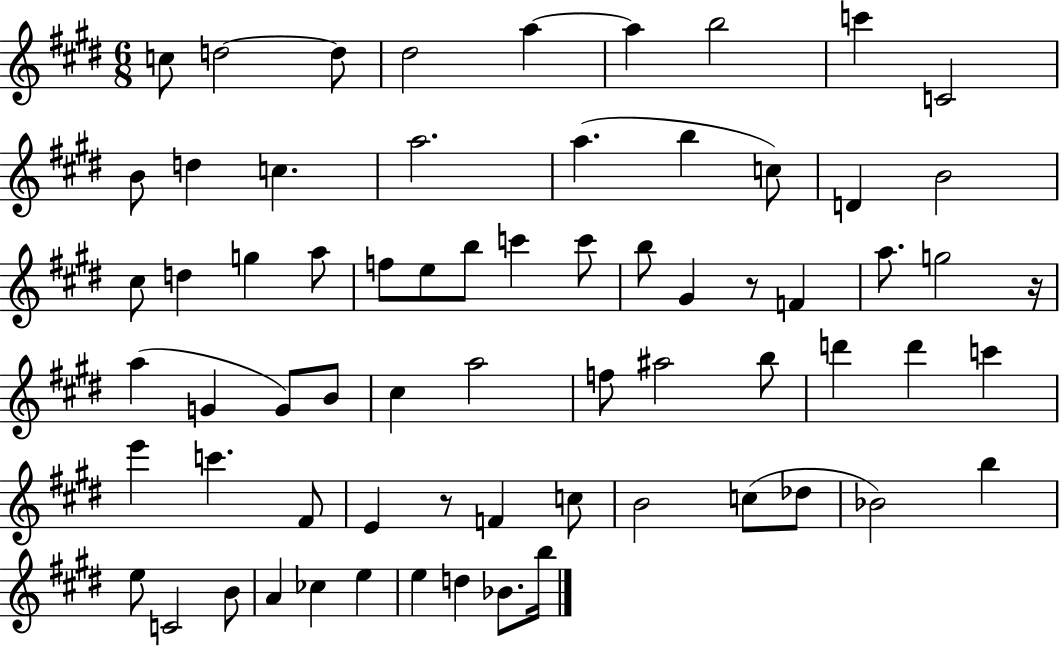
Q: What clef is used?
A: treble